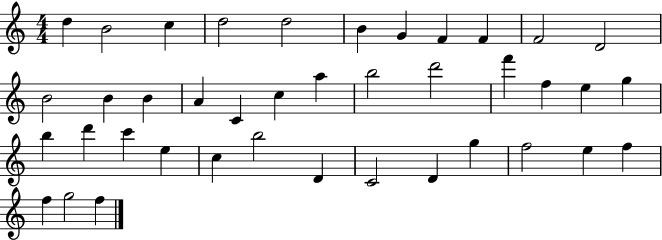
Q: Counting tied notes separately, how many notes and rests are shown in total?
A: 40